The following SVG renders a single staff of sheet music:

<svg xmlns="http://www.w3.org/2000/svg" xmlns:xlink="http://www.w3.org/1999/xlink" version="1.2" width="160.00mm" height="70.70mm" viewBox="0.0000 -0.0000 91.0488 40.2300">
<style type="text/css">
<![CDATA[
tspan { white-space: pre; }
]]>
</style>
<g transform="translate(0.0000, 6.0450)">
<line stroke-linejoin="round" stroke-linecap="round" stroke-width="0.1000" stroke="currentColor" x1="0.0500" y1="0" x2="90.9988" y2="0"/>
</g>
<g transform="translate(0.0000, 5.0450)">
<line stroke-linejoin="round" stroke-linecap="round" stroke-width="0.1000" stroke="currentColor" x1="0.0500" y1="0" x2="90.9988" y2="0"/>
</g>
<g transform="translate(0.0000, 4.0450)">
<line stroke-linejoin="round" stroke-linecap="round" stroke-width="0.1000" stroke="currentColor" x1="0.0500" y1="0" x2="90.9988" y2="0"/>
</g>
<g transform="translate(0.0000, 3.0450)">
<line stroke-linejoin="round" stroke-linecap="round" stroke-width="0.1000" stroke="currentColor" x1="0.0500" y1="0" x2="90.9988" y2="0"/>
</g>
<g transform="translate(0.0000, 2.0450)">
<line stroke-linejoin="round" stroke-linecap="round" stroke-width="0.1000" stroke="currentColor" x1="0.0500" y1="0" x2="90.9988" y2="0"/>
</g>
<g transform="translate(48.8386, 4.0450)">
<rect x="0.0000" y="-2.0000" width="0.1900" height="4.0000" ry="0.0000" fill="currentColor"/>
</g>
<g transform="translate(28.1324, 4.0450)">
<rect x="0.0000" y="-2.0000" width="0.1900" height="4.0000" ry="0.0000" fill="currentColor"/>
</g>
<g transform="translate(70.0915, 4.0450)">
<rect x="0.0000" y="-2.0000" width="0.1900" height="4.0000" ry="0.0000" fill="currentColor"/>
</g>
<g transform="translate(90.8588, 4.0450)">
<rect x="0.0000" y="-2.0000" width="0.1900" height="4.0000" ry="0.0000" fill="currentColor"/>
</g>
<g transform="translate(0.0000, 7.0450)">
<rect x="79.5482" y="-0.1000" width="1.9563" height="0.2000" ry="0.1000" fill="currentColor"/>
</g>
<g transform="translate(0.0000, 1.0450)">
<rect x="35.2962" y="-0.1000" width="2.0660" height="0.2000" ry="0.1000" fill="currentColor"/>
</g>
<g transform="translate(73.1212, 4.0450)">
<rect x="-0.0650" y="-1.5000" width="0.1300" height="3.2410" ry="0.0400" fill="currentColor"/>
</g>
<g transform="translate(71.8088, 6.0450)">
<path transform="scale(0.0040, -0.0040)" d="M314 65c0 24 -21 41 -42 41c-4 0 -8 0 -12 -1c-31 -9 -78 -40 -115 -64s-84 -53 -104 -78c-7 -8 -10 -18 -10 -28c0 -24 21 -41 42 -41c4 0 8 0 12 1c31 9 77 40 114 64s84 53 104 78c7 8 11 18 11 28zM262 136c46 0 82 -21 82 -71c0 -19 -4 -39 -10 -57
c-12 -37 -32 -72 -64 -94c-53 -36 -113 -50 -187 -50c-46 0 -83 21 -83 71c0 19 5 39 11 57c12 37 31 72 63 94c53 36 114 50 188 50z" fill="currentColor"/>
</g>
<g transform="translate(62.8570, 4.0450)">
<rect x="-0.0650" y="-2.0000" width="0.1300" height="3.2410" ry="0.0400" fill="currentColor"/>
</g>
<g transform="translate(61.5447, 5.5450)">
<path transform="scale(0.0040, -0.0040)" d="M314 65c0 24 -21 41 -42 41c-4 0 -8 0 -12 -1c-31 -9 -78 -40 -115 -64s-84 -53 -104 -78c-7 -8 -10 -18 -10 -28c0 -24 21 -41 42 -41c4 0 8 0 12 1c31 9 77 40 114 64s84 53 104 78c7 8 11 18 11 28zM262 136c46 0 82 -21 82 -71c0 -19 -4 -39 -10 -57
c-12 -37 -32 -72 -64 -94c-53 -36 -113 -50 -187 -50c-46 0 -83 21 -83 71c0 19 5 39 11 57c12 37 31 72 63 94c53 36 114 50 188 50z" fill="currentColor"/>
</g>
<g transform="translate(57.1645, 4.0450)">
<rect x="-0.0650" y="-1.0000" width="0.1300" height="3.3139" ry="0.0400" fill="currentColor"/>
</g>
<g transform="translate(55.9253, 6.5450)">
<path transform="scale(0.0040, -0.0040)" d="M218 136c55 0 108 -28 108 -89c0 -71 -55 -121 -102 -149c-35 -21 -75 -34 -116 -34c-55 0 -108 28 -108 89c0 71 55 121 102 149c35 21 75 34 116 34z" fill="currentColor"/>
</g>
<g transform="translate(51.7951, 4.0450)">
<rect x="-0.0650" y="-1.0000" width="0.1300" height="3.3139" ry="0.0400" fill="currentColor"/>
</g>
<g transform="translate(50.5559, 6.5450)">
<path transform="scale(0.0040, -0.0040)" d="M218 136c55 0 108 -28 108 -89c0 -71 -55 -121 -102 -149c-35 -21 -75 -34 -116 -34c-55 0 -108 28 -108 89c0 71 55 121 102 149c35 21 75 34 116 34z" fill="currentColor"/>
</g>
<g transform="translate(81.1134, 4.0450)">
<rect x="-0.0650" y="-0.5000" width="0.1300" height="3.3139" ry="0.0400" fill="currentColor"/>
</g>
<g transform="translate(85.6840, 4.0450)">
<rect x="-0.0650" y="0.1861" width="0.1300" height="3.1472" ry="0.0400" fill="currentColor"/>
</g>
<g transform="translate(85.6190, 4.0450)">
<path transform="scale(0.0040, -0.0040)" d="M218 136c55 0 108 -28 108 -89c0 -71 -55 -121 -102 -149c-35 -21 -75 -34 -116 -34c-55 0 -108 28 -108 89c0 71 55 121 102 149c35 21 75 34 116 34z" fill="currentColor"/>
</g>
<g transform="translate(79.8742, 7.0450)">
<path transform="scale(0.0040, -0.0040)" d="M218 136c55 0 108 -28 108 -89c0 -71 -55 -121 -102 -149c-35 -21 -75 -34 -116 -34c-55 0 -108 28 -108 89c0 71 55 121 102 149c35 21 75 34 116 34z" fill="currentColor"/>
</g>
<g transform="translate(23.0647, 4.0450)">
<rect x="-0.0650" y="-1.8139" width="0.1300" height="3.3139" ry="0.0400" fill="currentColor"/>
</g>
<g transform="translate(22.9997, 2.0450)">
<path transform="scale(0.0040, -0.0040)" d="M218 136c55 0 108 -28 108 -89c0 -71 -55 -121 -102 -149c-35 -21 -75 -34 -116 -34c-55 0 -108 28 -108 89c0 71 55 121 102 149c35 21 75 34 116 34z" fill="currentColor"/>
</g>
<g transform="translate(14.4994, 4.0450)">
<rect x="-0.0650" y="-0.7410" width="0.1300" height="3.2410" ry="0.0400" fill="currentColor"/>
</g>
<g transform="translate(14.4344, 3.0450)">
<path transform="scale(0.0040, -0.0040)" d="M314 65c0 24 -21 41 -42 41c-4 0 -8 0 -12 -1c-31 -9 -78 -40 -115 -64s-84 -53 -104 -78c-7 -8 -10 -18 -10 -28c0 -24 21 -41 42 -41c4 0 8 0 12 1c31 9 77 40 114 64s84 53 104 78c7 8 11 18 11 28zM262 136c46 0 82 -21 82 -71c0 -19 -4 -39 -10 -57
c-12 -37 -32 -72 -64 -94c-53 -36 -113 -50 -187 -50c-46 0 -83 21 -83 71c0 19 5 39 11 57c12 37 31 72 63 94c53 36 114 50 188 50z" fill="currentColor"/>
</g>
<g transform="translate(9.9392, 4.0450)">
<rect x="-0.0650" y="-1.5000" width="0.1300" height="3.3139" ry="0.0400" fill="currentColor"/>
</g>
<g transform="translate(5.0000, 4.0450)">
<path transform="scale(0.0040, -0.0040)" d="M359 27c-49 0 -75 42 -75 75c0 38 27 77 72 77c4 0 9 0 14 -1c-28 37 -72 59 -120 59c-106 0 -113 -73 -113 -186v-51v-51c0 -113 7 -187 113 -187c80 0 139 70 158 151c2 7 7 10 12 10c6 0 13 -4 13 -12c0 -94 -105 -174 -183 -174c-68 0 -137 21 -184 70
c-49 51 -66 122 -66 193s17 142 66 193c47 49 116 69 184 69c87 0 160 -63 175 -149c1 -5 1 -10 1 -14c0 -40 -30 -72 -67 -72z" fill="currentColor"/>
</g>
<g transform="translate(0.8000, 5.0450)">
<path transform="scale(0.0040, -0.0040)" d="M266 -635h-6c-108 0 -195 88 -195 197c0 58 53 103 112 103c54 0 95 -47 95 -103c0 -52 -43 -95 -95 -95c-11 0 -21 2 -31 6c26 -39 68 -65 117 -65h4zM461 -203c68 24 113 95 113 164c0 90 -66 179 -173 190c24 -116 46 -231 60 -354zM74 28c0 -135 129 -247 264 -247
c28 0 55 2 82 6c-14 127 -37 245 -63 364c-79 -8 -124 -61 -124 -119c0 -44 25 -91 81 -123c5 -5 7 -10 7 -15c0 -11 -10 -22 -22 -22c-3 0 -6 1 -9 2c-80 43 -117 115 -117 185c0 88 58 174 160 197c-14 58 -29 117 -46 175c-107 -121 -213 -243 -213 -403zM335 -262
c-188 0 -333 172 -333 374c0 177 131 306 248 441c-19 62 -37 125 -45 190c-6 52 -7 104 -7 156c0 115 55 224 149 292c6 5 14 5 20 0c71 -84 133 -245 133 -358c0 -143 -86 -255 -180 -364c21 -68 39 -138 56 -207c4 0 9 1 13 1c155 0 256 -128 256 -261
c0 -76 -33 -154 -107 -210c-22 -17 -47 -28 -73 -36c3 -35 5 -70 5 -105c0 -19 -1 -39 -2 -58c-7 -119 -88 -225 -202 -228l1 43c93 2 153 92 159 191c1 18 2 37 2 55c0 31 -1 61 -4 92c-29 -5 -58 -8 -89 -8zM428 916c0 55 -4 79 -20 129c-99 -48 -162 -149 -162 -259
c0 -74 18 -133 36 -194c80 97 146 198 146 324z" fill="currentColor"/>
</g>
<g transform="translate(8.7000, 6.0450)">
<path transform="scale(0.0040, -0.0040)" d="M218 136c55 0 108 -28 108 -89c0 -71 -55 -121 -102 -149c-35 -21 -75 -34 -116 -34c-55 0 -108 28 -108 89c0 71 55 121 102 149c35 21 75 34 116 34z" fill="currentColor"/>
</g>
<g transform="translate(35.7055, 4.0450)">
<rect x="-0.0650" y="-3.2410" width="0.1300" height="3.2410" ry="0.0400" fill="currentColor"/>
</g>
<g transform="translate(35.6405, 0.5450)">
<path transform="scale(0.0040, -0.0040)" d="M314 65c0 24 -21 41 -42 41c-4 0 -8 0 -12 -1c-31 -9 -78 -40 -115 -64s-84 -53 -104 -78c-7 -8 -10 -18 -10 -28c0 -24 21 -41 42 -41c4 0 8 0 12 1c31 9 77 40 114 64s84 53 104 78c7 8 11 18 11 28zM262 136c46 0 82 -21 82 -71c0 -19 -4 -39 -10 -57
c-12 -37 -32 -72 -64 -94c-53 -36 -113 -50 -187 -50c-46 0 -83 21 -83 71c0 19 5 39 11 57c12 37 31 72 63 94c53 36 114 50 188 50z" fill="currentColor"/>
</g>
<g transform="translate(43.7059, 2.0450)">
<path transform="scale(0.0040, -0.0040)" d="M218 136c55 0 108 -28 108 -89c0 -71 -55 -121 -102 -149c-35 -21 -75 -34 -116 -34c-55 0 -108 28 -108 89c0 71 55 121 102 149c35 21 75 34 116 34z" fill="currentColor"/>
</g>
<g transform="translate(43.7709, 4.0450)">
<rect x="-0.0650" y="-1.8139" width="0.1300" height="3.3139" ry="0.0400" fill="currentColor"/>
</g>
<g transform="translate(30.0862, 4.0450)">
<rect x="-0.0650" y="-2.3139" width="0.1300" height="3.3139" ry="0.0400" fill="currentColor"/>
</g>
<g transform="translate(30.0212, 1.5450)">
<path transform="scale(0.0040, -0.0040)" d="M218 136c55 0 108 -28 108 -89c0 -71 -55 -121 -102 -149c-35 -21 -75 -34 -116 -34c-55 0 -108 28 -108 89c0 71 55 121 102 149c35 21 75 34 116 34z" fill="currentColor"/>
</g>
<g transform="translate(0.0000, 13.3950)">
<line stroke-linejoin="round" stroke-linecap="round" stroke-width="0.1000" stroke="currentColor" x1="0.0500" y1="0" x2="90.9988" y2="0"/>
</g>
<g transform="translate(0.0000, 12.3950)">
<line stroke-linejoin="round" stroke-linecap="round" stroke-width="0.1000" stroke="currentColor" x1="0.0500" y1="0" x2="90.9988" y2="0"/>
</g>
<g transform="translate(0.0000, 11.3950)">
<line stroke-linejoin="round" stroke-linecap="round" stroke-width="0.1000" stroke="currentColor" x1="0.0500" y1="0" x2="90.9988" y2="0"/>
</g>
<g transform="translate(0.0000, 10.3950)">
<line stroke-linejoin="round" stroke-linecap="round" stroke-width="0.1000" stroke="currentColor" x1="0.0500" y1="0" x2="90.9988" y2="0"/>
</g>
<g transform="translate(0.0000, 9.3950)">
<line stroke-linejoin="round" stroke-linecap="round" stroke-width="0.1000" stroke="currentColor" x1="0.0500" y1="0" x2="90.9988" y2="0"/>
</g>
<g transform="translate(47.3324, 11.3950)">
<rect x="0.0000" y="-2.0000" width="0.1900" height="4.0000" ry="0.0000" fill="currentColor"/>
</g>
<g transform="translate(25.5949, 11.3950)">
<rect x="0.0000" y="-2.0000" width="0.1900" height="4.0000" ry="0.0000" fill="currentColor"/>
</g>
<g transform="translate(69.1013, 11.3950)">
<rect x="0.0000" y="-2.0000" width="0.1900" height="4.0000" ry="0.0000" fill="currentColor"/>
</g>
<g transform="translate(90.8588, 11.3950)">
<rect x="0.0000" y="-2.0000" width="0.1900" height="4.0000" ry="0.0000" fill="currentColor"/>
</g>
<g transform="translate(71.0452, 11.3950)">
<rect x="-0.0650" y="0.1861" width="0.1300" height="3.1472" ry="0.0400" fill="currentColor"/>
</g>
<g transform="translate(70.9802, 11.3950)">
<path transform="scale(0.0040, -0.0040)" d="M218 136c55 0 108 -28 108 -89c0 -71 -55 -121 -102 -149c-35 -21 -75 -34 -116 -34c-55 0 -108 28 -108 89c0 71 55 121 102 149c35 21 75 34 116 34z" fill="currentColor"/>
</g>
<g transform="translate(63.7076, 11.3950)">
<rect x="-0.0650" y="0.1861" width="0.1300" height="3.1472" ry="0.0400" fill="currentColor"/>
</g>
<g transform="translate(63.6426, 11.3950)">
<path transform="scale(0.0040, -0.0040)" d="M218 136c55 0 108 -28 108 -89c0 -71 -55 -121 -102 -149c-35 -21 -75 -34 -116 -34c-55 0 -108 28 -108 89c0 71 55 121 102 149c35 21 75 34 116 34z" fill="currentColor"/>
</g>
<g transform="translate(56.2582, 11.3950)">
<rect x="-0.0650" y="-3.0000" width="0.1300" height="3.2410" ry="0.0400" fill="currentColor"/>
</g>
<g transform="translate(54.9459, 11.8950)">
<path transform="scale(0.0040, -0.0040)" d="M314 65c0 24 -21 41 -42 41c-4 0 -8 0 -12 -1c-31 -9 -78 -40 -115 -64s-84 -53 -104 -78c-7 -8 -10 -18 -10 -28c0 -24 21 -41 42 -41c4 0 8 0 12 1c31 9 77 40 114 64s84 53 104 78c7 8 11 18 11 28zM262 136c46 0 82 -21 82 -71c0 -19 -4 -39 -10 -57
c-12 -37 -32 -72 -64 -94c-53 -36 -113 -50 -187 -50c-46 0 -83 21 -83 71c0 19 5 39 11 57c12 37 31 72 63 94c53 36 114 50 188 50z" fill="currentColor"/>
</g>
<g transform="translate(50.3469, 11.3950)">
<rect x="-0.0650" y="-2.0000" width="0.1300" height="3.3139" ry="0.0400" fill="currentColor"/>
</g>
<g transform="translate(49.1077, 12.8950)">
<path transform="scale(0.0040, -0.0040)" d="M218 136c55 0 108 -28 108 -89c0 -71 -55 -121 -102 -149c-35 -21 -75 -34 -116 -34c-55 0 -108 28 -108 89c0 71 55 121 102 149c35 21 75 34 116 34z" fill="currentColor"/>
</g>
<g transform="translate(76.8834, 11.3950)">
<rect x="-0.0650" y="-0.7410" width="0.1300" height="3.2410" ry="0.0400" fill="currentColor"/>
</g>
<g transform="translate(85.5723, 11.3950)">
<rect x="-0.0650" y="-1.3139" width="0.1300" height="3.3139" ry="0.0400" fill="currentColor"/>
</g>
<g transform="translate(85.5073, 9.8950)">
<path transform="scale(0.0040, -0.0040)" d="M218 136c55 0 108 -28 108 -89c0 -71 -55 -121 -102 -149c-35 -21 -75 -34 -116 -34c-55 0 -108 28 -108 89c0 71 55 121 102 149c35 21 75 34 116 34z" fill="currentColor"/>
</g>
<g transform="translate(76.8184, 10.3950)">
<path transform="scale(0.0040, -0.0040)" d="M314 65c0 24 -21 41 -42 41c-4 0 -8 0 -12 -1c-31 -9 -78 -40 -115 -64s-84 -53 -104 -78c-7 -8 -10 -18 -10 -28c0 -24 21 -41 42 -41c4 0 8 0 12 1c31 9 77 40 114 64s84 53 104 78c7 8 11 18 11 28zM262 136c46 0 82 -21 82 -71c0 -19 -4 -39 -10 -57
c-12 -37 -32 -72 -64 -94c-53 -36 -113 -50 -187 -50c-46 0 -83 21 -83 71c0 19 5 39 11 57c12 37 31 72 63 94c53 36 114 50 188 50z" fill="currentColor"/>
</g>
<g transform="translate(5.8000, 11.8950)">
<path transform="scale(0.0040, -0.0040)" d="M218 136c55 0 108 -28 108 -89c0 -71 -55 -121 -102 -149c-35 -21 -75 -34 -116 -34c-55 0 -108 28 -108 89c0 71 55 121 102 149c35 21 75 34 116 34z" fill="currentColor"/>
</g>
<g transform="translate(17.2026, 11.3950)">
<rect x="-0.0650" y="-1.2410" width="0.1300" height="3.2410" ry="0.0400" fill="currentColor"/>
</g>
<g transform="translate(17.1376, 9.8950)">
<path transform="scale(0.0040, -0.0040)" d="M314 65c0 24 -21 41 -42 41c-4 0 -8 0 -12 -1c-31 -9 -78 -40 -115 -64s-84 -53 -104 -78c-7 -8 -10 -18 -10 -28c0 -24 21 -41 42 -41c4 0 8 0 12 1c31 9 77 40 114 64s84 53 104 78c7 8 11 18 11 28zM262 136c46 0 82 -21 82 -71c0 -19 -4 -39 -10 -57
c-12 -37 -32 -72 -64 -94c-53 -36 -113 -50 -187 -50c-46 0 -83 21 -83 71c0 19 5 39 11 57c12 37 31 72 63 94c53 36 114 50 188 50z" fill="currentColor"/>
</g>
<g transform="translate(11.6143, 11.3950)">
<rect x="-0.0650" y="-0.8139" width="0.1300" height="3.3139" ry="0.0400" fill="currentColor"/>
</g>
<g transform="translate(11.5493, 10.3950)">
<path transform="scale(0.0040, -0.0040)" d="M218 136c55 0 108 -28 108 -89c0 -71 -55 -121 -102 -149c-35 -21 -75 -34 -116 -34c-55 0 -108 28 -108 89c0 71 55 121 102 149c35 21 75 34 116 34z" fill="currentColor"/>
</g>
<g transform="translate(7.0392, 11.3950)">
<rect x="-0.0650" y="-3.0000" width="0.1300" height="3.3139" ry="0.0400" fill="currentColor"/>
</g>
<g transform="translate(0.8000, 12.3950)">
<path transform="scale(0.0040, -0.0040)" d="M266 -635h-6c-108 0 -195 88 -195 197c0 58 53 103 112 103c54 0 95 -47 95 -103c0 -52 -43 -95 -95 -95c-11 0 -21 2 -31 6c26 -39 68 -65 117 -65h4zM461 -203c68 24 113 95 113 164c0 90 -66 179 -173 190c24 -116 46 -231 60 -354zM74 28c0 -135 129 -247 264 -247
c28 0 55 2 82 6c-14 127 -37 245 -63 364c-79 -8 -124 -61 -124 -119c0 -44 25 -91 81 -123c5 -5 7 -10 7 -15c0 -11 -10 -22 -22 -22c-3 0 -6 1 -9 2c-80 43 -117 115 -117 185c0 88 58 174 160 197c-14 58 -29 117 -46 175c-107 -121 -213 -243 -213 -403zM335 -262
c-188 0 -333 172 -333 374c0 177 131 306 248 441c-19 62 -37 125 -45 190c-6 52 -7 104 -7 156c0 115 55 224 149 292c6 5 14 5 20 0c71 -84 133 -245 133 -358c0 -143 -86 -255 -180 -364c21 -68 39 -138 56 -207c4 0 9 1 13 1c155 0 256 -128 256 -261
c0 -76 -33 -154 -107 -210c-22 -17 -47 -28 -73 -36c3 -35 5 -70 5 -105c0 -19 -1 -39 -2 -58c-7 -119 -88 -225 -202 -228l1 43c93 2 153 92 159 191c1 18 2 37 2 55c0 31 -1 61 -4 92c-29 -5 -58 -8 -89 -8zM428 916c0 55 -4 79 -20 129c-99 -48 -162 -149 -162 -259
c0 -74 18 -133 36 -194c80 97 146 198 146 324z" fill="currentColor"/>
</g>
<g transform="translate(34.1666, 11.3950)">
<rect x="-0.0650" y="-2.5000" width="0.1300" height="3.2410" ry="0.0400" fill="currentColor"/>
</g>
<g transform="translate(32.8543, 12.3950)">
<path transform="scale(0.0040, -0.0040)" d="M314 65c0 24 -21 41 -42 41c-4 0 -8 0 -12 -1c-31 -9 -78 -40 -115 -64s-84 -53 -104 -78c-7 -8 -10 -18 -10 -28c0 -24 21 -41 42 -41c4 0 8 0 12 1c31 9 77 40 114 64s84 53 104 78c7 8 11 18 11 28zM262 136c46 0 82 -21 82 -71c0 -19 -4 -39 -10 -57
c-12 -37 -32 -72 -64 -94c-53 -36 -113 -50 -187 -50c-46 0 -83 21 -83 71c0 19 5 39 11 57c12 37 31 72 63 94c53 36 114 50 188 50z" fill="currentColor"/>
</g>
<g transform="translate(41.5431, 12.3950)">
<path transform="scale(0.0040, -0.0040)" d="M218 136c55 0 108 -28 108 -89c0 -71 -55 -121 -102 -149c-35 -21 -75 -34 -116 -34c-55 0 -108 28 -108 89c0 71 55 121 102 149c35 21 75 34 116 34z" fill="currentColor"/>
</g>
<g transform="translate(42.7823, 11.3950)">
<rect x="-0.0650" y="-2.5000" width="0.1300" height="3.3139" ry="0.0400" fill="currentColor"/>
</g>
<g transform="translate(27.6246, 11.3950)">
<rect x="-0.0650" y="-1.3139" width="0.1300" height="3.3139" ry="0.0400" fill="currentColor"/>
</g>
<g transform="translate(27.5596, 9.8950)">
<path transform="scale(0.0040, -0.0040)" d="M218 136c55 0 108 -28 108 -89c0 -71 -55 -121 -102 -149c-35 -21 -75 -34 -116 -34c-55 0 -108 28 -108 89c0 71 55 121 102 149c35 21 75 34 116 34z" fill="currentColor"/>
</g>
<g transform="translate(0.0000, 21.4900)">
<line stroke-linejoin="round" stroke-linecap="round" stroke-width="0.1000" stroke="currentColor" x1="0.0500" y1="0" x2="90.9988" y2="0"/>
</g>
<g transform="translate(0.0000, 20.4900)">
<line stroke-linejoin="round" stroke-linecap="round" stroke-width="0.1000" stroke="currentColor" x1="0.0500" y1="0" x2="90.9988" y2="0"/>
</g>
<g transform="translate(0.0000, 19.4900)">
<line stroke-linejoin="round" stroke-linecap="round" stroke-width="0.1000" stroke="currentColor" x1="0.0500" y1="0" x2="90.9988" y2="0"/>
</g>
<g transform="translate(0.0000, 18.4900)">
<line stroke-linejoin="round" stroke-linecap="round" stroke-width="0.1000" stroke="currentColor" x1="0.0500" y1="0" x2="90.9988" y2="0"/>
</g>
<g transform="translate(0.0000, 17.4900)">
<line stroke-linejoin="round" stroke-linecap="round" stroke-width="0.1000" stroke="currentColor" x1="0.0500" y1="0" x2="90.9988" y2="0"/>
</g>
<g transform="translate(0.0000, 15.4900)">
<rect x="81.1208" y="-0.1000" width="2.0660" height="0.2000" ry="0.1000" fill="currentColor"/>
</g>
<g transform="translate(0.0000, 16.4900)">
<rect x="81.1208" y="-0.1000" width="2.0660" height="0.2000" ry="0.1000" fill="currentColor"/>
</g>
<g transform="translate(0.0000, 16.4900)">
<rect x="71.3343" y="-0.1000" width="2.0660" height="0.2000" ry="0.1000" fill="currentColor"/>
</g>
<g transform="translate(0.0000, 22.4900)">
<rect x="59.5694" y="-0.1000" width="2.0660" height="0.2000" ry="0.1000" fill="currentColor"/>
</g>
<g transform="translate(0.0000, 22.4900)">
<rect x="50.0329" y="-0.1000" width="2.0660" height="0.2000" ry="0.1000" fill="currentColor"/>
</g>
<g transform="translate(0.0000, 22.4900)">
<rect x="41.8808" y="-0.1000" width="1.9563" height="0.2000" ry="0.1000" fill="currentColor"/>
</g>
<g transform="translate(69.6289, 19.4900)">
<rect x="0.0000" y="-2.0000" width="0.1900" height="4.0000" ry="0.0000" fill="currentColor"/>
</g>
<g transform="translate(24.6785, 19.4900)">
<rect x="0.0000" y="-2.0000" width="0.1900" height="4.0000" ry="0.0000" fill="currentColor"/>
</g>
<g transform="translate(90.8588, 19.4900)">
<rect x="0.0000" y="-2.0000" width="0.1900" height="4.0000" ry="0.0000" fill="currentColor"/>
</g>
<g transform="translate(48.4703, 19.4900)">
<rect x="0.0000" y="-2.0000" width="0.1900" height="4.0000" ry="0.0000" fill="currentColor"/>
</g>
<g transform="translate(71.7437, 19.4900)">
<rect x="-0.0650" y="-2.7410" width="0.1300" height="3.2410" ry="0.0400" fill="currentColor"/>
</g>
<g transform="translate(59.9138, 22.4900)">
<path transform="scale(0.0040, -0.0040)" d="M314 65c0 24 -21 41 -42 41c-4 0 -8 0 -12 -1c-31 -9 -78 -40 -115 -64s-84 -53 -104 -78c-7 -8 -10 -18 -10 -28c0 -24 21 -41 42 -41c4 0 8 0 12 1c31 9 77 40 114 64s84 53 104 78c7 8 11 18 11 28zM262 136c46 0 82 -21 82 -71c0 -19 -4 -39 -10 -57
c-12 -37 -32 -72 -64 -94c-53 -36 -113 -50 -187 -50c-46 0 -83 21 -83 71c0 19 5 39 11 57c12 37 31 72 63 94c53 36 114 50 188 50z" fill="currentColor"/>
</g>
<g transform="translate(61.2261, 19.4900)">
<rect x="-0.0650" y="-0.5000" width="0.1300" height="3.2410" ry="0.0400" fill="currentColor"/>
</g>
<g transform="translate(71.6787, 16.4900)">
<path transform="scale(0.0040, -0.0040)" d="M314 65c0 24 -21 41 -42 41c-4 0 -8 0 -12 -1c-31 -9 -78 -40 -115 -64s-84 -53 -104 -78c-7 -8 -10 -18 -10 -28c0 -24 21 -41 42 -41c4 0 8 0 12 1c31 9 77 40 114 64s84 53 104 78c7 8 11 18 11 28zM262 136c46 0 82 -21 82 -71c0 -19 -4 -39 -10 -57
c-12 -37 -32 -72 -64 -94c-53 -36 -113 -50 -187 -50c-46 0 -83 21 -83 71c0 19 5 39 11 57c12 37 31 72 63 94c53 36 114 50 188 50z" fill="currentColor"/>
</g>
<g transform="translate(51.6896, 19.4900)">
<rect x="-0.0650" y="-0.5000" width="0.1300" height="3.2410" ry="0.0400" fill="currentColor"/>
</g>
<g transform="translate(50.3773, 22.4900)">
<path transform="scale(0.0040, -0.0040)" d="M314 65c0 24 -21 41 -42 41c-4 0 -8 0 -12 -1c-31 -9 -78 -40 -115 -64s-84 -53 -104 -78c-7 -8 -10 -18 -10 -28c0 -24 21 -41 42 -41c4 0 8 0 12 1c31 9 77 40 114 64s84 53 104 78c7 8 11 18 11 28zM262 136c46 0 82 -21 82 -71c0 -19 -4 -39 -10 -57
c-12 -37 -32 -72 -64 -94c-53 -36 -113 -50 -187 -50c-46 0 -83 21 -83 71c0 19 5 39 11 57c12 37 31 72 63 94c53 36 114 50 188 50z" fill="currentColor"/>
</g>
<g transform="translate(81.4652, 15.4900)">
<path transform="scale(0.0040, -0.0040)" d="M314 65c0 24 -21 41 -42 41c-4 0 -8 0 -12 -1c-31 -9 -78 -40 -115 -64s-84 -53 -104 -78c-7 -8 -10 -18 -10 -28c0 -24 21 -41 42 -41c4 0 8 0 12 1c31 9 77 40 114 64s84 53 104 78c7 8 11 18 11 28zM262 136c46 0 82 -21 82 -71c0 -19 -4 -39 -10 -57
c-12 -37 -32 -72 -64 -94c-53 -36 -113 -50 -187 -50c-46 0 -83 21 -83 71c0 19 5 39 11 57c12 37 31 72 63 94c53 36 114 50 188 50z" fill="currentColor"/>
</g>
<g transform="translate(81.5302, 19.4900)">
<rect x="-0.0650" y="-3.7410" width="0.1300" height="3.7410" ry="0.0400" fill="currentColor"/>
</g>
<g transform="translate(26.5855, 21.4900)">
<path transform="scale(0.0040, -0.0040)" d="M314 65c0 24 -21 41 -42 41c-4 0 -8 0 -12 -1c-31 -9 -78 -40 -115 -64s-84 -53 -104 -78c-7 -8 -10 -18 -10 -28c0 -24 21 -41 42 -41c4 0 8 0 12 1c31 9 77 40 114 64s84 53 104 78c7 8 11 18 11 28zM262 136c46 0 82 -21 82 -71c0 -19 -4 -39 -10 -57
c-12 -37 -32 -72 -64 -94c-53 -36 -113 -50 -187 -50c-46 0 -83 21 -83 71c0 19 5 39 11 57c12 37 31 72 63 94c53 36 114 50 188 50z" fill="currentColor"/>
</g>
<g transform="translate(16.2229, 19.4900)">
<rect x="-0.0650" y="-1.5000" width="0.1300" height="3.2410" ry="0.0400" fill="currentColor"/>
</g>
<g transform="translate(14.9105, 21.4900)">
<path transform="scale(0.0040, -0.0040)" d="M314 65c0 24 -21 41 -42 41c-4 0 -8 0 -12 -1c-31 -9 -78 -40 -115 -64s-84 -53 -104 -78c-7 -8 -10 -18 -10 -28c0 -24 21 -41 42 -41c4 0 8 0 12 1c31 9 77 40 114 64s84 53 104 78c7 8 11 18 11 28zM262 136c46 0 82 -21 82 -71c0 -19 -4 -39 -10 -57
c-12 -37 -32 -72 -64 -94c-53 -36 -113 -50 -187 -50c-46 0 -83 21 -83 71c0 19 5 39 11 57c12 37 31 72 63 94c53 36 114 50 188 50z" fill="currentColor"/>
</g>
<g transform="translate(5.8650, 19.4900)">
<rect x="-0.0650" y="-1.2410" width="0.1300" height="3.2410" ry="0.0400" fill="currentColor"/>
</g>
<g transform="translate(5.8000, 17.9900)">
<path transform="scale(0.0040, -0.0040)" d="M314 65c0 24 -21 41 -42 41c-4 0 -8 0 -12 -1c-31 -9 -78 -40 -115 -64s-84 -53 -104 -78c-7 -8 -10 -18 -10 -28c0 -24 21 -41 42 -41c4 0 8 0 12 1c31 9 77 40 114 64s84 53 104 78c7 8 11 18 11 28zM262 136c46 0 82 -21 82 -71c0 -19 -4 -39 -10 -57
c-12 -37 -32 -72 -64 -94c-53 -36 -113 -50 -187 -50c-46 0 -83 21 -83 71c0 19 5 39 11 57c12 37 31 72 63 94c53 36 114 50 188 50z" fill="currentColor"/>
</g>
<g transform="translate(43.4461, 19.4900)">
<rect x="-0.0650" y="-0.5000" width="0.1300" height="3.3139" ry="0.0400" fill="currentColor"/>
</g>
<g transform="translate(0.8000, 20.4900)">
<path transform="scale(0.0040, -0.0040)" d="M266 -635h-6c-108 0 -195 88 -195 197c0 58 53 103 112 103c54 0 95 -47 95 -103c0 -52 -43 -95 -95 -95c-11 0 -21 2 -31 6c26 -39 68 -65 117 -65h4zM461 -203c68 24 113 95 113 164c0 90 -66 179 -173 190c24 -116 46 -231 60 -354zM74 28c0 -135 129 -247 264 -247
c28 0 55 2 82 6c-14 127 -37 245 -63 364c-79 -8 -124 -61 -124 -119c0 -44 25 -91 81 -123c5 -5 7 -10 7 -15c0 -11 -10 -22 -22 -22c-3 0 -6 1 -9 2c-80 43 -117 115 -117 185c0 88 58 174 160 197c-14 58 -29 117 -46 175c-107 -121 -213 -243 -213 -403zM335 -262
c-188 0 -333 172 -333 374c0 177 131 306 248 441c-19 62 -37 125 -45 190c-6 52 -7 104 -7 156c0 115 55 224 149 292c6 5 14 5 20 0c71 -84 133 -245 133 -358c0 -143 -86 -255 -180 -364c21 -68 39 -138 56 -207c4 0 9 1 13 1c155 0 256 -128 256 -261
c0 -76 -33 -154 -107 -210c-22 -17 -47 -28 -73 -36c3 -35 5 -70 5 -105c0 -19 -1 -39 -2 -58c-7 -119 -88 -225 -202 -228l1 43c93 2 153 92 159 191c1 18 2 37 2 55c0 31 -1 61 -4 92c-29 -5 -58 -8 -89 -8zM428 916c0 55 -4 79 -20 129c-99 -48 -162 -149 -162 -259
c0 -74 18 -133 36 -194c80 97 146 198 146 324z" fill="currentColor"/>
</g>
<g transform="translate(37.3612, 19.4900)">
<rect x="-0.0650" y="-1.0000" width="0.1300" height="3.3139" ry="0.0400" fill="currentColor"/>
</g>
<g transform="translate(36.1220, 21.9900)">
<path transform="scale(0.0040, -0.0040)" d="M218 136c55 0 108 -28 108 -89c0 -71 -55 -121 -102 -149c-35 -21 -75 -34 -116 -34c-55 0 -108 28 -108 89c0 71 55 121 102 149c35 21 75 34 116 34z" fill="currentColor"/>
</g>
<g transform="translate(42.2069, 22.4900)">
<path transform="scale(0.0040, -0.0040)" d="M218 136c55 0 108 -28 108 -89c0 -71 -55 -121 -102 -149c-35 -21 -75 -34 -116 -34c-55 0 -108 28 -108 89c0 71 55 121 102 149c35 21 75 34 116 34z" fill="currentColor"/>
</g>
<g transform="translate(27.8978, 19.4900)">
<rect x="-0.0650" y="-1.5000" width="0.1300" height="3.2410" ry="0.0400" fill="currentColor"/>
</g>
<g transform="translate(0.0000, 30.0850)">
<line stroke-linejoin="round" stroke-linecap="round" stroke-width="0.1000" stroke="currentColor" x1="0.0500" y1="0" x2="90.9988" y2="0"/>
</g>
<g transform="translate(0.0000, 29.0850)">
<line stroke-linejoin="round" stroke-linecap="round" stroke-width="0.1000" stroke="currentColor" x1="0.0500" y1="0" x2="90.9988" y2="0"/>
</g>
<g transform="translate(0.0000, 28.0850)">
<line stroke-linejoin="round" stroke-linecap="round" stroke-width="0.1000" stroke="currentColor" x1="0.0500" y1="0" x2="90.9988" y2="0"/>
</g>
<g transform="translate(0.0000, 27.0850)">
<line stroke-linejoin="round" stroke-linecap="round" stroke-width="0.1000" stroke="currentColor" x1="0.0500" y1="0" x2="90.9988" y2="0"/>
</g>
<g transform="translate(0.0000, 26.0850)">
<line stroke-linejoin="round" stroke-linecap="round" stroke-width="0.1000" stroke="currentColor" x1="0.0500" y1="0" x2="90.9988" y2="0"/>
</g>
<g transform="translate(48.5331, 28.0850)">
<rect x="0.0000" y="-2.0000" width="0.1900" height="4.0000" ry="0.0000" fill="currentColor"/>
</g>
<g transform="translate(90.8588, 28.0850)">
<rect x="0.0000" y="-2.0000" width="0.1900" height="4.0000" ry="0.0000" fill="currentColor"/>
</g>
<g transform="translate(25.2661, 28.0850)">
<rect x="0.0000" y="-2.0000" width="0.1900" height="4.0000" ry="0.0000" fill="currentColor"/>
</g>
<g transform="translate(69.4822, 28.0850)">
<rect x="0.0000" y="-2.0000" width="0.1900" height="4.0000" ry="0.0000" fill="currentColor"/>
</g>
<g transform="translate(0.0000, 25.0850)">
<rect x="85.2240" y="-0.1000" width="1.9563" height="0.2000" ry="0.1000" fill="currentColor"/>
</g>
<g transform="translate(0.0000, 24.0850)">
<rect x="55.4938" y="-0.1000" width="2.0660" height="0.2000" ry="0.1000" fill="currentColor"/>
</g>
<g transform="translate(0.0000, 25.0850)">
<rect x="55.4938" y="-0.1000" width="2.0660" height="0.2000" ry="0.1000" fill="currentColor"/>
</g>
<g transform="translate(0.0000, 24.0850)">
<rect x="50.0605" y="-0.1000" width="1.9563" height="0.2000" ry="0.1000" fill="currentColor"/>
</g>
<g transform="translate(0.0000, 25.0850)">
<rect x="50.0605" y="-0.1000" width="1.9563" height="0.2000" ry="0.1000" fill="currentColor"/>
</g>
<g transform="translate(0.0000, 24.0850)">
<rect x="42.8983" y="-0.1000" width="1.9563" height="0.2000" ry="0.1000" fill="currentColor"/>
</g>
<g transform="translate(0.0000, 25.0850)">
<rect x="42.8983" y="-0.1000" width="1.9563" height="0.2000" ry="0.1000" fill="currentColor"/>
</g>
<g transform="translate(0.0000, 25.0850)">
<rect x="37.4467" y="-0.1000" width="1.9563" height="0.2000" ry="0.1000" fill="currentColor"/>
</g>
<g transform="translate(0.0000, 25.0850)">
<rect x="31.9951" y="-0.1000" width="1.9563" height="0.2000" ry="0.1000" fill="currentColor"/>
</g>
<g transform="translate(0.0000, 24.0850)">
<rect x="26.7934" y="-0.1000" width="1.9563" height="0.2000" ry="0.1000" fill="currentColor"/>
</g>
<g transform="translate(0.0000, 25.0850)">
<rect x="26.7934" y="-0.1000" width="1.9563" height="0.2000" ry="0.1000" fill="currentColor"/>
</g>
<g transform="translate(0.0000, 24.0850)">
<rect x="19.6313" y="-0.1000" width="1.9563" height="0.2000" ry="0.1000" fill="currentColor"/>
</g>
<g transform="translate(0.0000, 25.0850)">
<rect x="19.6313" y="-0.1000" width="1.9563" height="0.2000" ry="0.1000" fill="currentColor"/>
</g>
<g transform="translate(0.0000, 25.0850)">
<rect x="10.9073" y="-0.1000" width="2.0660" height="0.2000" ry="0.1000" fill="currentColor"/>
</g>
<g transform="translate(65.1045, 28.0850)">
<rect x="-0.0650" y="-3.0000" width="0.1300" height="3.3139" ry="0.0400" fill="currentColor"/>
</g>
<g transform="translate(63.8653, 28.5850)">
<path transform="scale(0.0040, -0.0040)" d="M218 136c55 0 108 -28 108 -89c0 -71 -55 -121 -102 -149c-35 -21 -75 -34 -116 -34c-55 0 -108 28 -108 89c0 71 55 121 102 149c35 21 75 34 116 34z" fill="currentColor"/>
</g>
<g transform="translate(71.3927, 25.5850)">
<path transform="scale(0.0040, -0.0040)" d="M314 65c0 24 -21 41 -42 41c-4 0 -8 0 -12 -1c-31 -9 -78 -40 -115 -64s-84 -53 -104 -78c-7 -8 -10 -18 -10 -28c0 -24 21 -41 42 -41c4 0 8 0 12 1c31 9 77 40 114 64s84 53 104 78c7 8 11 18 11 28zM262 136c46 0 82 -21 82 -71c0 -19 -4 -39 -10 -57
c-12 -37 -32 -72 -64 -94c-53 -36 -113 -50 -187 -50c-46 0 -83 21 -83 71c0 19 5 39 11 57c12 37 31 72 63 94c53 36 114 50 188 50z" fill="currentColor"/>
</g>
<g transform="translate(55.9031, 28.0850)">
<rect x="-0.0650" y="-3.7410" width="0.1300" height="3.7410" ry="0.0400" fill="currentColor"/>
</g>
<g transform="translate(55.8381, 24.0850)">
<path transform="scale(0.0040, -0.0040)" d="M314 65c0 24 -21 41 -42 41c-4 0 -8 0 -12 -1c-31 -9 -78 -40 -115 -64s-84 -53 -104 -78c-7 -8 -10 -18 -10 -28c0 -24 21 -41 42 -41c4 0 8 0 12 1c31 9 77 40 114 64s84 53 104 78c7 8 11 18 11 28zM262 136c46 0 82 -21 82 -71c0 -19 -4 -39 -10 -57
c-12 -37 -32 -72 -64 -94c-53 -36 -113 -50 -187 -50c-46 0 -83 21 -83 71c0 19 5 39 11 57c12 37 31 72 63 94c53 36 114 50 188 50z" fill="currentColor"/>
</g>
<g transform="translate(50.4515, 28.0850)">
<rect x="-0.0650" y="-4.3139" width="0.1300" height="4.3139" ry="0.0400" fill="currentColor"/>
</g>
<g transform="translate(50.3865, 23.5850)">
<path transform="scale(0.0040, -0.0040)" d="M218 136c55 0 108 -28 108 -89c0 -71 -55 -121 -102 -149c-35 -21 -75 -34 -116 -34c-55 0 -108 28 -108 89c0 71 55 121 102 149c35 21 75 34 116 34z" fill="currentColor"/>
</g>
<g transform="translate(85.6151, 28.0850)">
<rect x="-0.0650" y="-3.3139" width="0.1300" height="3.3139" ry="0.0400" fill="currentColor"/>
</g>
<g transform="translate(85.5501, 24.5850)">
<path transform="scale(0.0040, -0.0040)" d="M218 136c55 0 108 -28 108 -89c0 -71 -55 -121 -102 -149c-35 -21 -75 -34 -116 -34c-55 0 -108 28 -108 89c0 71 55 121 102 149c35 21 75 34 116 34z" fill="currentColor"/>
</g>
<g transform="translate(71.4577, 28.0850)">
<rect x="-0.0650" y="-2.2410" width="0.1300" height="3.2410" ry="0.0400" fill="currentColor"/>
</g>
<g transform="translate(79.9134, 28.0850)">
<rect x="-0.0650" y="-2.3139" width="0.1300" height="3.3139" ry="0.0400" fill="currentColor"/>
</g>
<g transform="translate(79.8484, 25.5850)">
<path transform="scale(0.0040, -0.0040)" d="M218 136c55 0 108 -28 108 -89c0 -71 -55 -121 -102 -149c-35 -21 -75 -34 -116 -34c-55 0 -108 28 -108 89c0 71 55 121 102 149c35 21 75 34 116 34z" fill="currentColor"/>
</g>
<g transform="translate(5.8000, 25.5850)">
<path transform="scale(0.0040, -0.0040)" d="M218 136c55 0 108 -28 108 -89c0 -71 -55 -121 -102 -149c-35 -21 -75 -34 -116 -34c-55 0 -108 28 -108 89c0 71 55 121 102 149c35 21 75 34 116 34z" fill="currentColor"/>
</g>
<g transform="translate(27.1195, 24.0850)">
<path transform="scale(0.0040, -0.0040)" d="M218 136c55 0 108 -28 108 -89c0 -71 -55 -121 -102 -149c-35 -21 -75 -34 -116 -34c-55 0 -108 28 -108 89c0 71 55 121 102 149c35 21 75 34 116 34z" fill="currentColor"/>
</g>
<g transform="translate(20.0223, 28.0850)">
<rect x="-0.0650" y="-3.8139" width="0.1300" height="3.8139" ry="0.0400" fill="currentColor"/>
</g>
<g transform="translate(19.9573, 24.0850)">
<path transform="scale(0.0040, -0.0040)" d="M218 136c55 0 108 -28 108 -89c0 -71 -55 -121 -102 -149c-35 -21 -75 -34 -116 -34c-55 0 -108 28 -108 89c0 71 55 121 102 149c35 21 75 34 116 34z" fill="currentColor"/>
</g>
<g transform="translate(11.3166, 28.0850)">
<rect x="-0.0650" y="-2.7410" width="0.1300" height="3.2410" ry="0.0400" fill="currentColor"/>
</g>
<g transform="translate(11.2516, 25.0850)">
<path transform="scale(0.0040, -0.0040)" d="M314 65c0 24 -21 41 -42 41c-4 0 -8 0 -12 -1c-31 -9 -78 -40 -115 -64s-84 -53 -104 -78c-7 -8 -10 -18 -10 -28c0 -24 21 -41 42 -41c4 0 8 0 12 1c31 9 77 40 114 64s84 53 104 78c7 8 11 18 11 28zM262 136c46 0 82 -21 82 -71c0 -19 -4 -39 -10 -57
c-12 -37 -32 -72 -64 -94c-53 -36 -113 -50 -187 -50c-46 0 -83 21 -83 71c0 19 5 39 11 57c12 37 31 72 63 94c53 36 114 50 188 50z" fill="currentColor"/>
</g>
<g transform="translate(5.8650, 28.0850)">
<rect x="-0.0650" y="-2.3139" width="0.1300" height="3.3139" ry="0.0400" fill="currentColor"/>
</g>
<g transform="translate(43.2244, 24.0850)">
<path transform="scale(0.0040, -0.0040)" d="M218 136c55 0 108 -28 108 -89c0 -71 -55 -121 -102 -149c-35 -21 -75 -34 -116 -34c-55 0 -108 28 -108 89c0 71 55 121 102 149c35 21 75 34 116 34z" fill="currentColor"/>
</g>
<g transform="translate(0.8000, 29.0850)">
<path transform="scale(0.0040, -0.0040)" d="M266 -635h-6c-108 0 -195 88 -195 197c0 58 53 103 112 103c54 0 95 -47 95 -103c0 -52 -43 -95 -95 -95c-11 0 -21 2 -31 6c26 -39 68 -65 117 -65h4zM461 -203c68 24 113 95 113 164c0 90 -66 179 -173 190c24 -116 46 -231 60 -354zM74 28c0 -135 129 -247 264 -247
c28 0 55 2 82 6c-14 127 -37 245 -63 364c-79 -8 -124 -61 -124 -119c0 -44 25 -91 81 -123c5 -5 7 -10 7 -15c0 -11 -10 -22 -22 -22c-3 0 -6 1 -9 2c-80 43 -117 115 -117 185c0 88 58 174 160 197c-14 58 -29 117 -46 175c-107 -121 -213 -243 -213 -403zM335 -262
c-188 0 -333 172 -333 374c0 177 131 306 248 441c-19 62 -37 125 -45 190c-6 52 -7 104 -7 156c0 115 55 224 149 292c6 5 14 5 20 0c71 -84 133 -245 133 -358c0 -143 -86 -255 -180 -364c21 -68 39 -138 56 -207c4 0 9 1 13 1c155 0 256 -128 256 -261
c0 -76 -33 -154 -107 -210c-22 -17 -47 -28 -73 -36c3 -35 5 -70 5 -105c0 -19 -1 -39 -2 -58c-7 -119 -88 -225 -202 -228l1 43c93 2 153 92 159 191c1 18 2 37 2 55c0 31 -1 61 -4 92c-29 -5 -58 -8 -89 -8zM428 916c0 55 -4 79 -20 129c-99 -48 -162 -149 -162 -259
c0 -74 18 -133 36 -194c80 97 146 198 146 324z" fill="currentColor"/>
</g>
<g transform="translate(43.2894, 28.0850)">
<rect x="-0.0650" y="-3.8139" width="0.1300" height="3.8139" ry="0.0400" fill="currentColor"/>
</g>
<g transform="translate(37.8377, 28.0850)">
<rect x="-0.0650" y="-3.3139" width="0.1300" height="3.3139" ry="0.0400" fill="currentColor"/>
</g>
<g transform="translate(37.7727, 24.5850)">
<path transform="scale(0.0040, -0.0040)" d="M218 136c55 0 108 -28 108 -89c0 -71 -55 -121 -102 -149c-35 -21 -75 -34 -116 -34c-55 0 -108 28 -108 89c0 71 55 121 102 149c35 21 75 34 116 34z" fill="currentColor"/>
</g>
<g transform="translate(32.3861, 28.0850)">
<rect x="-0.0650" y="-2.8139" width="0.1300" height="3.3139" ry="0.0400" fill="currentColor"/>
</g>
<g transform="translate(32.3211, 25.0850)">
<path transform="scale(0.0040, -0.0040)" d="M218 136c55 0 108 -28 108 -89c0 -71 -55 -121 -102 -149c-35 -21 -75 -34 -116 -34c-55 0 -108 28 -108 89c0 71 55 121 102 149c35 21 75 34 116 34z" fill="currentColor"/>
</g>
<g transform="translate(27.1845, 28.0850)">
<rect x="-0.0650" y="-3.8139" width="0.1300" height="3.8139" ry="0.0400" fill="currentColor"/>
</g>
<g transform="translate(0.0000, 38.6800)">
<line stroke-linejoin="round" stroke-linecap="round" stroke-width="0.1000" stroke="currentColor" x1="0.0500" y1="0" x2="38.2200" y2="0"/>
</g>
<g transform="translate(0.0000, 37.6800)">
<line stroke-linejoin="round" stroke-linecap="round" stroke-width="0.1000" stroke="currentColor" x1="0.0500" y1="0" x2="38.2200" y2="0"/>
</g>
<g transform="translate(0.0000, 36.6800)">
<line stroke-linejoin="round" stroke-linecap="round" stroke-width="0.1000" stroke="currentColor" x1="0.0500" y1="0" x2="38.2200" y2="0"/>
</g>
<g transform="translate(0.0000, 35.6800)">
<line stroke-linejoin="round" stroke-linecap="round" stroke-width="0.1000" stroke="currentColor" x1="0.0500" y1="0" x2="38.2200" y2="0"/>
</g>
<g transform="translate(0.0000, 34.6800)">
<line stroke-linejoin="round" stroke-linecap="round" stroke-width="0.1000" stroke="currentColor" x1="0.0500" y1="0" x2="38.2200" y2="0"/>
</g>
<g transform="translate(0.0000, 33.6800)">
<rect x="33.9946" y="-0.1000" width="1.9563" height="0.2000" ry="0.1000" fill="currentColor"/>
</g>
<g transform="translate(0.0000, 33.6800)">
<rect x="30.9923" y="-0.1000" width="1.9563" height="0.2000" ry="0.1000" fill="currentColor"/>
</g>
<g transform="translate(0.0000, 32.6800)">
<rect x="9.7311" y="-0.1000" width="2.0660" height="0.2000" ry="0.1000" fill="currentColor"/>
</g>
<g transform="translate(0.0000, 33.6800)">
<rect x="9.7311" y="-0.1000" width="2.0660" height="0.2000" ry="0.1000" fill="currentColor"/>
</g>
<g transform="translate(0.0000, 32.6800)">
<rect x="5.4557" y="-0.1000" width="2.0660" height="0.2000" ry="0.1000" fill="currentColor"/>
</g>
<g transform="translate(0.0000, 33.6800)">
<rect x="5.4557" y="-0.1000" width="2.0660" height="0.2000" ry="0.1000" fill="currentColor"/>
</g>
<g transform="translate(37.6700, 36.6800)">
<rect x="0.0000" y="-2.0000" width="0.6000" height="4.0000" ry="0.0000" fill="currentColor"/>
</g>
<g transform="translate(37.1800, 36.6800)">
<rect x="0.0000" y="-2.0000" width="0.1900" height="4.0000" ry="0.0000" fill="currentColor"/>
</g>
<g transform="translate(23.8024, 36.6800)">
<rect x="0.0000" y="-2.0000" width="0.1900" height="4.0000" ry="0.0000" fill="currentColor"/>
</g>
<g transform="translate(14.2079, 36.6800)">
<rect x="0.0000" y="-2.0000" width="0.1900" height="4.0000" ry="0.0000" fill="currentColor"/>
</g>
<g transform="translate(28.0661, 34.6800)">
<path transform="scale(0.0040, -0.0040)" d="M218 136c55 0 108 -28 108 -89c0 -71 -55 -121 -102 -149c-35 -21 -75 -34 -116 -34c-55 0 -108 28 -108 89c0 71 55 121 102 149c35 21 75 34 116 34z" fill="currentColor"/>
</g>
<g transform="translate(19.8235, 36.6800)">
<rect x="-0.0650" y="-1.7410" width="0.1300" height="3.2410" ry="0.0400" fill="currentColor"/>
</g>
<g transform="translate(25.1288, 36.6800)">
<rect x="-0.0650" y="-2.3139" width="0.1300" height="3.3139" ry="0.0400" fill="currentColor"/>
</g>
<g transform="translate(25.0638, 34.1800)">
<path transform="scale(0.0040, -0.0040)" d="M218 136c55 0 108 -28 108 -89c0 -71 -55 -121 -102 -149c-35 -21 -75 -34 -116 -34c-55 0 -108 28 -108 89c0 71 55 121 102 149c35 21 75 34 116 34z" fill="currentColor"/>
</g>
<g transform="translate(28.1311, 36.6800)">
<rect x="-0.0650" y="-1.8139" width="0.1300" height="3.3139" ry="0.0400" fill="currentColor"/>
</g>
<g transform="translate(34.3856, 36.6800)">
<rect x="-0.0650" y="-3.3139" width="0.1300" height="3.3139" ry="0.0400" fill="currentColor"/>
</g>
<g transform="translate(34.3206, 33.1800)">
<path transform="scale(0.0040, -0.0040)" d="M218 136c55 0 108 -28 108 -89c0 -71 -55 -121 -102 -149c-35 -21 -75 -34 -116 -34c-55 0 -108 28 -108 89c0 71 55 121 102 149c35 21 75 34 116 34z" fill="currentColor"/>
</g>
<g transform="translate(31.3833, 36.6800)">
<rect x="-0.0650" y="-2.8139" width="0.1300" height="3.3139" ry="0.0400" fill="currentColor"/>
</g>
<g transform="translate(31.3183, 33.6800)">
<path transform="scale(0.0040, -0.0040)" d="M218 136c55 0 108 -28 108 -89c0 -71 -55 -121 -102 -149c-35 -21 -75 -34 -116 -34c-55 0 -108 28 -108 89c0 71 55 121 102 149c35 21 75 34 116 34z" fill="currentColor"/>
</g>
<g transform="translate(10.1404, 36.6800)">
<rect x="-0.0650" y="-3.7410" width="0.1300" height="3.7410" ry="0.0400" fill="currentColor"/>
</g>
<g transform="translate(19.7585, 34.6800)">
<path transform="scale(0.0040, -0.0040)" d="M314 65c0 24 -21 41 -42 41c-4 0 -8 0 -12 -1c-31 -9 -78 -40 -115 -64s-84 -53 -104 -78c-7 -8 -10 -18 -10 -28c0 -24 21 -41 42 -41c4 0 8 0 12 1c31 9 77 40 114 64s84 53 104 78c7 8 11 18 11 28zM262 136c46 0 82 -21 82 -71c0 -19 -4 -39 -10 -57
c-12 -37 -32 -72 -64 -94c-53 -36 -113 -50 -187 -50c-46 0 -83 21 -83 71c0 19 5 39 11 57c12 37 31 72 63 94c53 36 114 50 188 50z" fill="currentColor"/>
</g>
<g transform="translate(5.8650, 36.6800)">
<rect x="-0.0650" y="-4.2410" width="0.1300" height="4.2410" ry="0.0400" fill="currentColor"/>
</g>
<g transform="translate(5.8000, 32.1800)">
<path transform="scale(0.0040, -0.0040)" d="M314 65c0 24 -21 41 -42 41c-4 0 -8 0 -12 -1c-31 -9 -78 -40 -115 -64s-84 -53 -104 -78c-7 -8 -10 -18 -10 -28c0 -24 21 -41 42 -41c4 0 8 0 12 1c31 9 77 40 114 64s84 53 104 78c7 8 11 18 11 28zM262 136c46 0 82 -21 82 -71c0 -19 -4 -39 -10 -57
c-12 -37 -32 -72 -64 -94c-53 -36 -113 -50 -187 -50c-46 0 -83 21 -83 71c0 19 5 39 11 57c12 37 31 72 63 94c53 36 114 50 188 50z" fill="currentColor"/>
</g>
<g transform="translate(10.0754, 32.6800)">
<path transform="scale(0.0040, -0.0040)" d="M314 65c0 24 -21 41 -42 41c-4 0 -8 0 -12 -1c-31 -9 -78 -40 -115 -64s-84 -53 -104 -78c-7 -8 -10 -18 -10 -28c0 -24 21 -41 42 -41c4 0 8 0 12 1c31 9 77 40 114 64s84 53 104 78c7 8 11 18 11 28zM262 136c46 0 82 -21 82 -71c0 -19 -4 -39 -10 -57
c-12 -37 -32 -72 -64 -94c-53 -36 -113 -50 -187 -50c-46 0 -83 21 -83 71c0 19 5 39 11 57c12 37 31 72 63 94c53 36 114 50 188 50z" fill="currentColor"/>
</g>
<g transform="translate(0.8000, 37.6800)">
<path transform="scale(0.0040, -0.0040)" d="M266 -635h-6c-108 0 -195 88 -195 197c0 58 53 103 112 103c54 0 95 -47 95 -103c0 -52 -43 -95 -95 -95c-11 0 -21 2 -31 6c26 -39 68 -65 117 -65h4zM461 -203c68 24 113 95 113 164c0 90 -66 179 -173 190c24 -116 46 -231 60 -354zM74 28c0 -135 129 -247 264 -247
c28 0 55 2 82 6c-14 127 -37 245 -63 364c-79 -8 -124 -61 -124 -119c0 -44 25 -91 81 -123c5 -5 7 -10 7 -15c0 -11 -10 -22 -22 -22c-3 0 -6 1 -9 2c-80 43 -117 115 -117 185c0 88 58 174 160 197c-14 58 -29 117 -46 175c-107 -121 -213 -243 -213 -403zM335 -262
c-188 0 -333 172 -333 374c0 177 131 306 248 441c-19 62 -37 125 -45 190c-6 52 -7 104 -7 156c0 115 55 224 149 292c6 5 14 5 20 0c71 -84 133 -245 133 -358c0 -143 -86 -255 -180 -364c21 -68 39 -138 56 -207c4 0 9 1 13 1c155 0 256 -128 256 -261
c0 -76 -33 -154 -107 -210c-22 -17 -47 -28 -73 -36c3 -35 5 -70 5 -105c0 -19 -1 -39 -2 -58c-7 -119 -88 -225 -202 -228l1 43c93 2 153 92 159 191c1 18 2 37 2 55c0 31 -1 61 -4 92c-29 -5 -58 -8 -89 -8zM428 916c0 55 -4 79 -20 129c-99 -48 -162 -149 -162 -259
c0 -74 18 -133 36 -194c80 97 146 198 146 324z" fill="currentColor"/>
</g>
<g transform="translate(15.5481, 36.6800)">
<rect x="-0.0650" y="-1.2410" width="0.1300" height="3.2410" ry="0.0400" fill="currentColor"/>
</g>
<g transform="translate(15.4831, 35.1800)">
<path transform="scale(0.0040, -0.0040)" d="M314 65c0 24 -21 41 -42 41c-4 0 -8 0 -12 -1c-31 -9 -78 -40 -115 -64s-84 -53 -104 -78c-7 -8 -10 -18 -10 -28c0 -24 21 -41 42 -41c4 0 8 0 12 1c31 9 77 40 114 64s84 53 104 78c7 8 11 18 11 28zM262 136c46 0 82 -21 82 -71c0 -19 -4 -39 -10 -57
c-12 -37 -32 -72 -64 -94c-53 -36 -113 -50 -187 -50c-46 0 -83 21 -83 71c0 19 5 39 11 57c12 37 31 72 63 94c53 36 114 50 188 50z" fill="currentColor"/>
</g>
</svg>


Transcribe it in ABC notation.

X:1
T:
M:C
L:1/8
K:C
E2 d4 f2 | g2 b4 f2 | D2 D2 F4 | E4 C2 B2 |
A2 d2 e4 | e2 G4 G2 | F2 A4 B2 | B2 d4 e2 |
e4 E4 | E4 D2 C2 | C4 C4 | a4 c'4 |
g2 a4 c'2 | c'2 a2 b2 c'2 | d'2 c'4 A2 | g4 g2 b2 |
d'4 c'4 | e4 f4 | g2 f2 a2 b2 |]